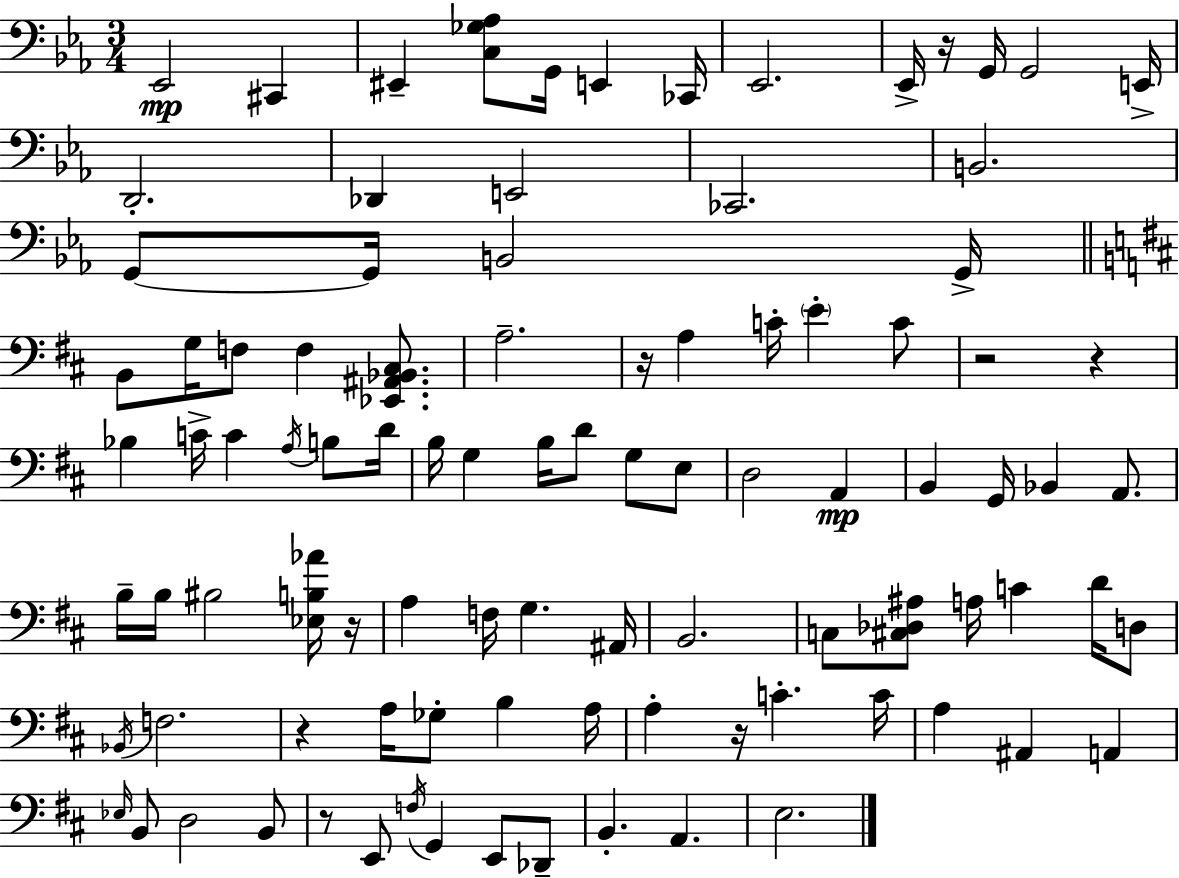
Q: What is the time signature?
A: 3/4